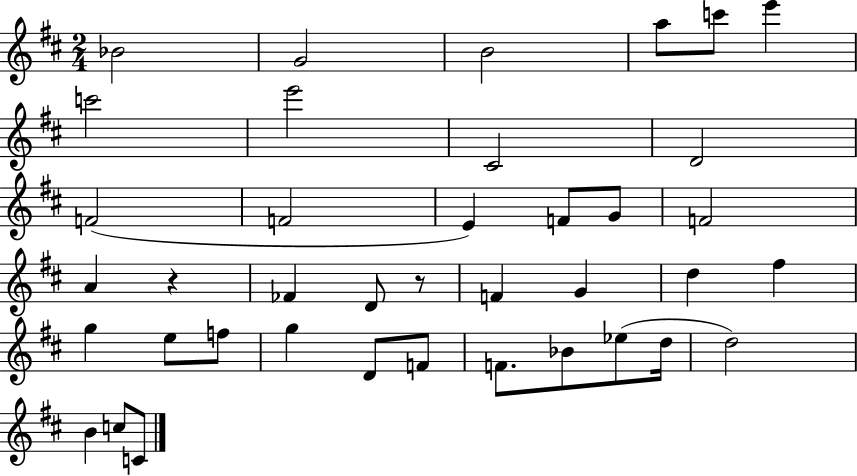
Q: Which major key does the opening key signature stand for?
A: D major